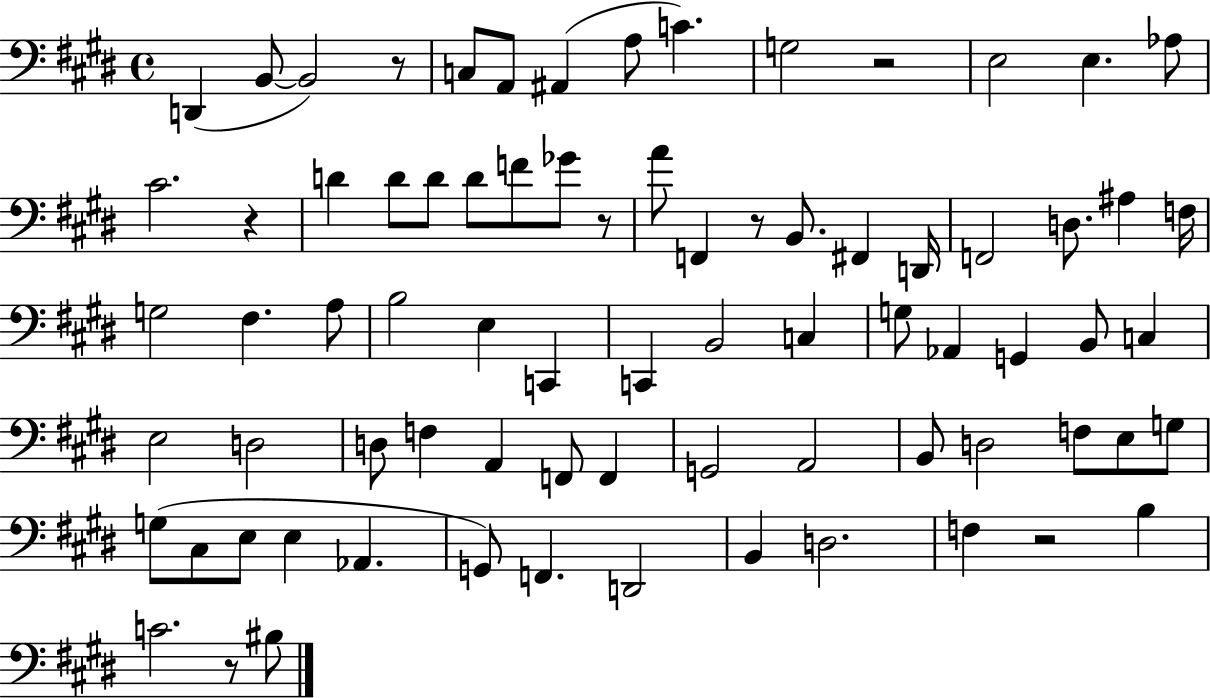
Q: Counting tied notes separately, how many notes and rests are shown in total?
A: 77